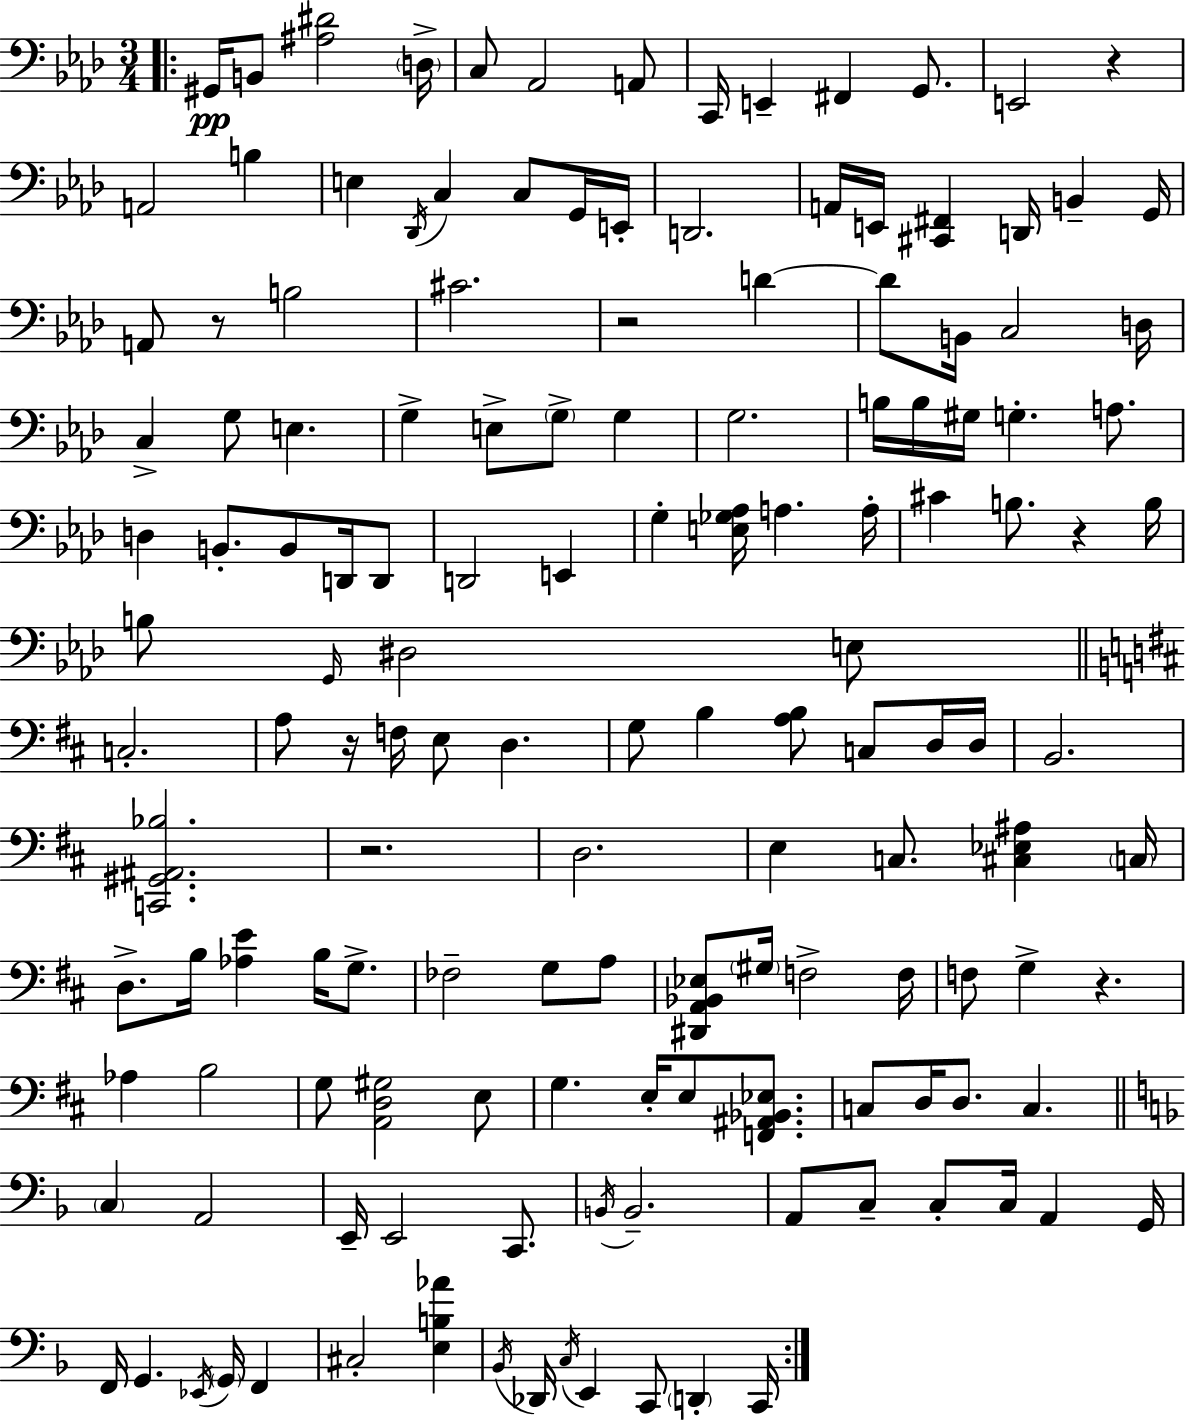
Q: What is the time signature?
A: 3/4